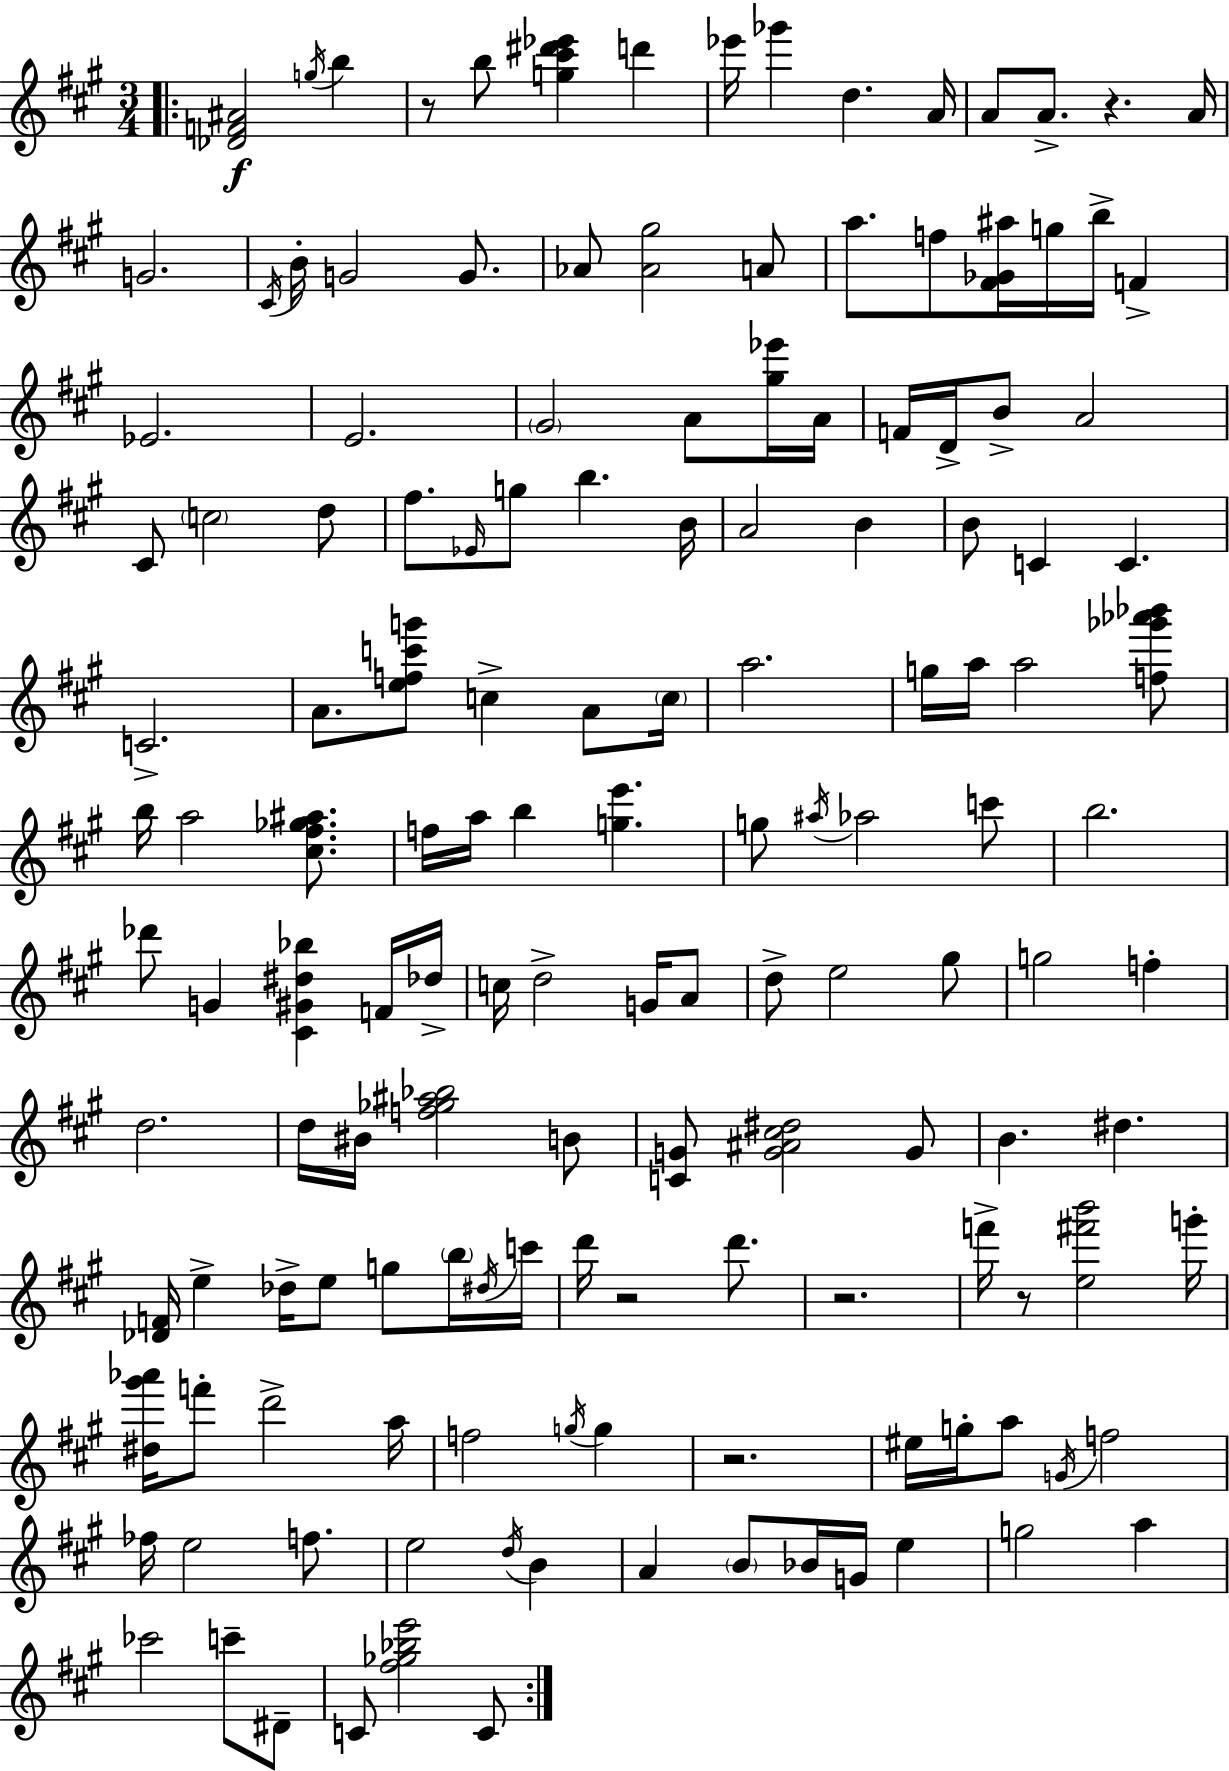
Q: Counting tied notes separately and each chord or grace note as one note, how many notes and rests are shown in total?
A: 147